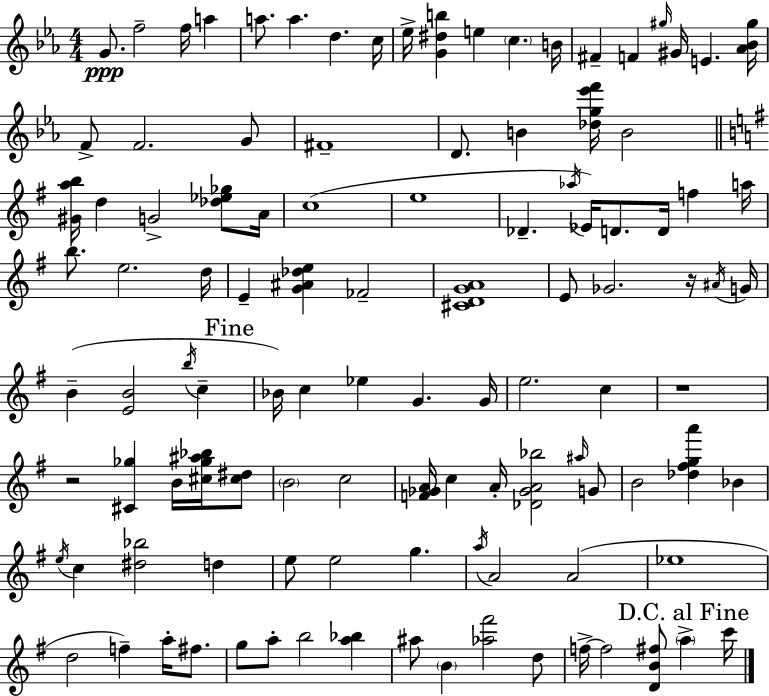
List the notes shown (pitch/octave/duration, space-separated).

G4/e. F5/h F5/s A5/q A5/e. A5/q. D5/q. C5/s Eb5/s [G4,D#5,B5]/q E5/q C5/q. B4/s F#4/q F4/q {G#5/s} G#4/s E4/q. [Ab4,Bb4,G#5]/s F4/e F4/h. G4/e F#4/w D4/e. B4/q [Db5,G5,Eb6,F6]/s B4/h [G#4,A5,B5]/s D5/q G4/h [Db5,Eb5,Gb5]/e A4/s C5/w E5/w Db4/q. {Ab5/s} Eb4/s D4/e. D4/s F5/q A5/s B5/e. E5/h. D5/s E4/q [G4,A#4,Db5,E5]/q Fb4/h [C#4,D4,G4,A4]/w E4/e Gb4/h. R/s {A#4/s} G4/s B4/q [E4,B4]/h {B5/s} C5/q Bb4/s C5/q Eb5/q G4/q. G4/s E5/h. C5/q R/w R/h [C#4,Gb5]/q B4/s [C#5,Gb5,A#5,Bb5]/s [C#5,D#5]/e B4/h C5/h [F4,Gb4,A4]/s C5/q A4/s [Db4,Gb4,A4,Bb5]/h {A#5/s} G4/e B4/h [Db5,F#5,G5,A6]/q Bb4/q {E5/s} C5/q [D#5,Bb5]/h D5/q E5/e E5/h G5/q. {A5/s} A4/h A4/h Eb5/w D5/h F5/q A5/s F#5/e. G5/e A5/e B5/h [A5,Bb5]/q A#5/e B4/q [Ab5,F#6]/h D5/e F5/s F5/h [D4,B4,F#5]/e A5/q C6/s